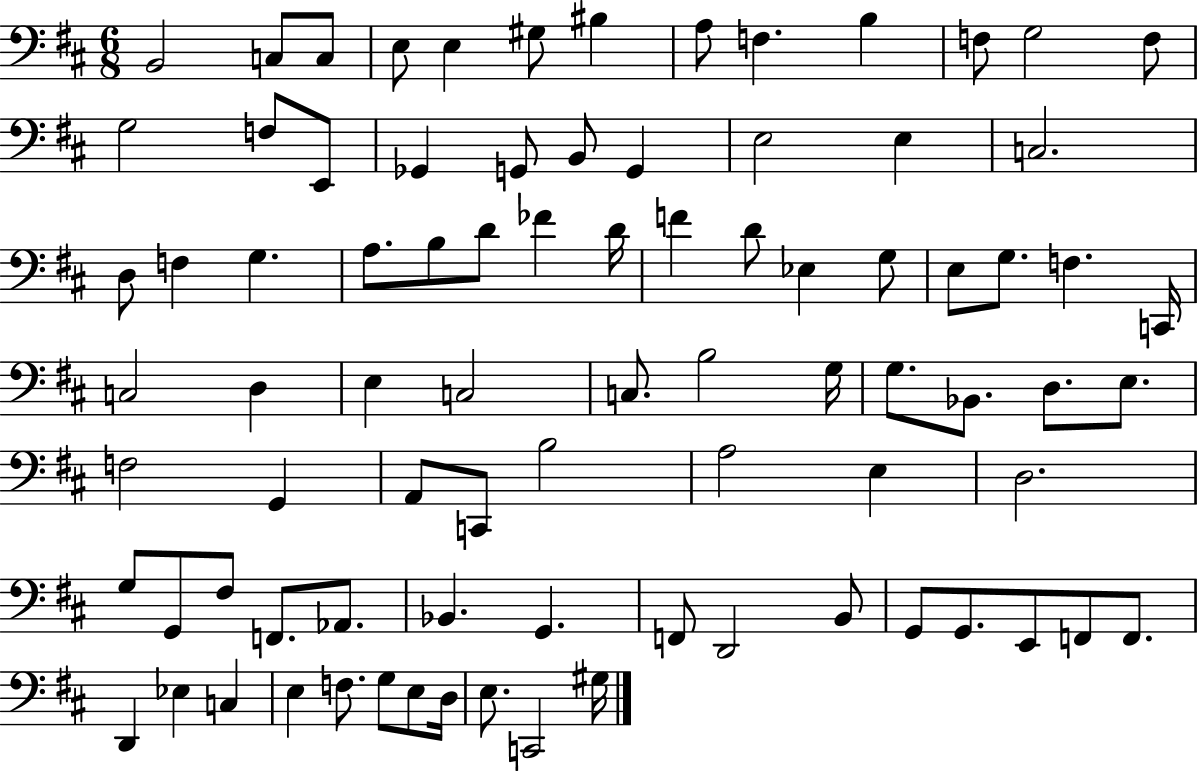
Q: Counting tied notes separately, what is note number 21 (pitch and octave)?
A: E3